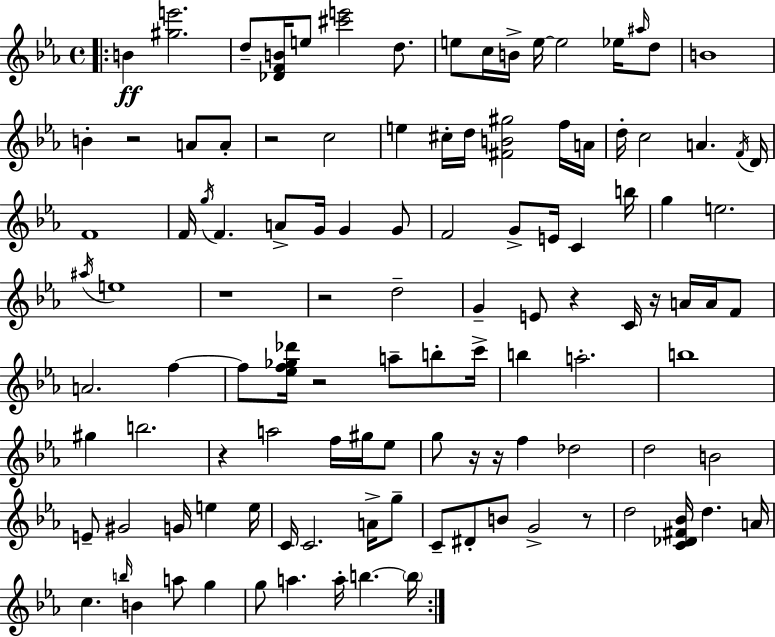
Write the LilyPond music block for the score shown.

{
  \clef treble
  \time 4/4
  \defaultTimeSignature
  \key ees \major
  \repeat volta 2 { \bar ".|:" b'4\ff <gis'' e'''>2. | d''8-- <des' f' b'>16 e''8 <cis''' e'''>2 d''8. | e''8 c''16 b'16-> e''16~ e''2 ees''16 \grace { ais''16 } d''8 | b'1 | \break b'4-. r2 a'8 a'8-. | r2 c''2 | e''4 cis''16-. d''16 <fis' b' gis''>2 f''16 a'16 | d''16-. c''2 a'4. \acciaccatura { f'16 } d'16 | \break f'1 | f'16 \acciaccatura { g''16 } f'4. a'8-> g'16 g'4 g'8 | f'2 g'8-> e'16 c'4 b''16 | g''4 e''2. | \break \acciaccatura { ais''16 } e''1 | r1 | r2 d''2-- | g'4-- e'8 r4 c'16 r16 a'16 a'16 f'8 | \break a'2. f''4~ | f''8 <ees'' f'' ges'' des'''>16 r2 a''8-- b''8-. c'''16-> | b''4 a''2.-. | b''1 | \break gis''4 b''2. | r4 a''2 f''16 gis''16 ees''8 | g''8 r16 r16 f''4 des''2 | d''2 b'2 | \break e'8-- gis'2 g'16 e''4 e''16 | c'16 c'2. a'16-> g''8-- | c'8-- dis'8-. b'8 g'2-> r8 | d''2 <c' des' fis' bes'>16 d''4. a'16 | \break c''4. \grace { b''16 } b'4 a''8 g''4 | g''8 a''4. a''16-. b''4.~ \parenthesize b''16 | }
}